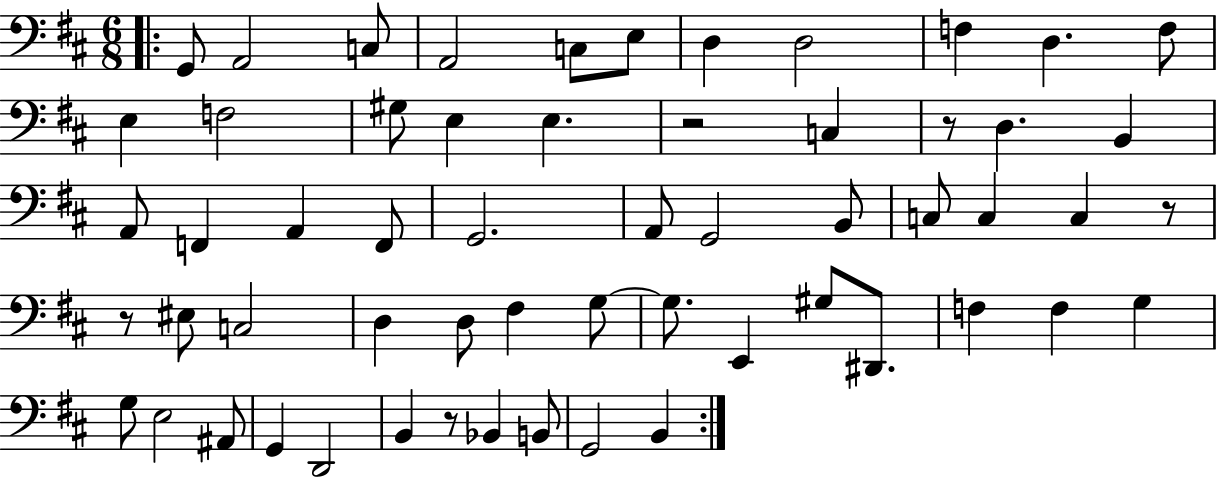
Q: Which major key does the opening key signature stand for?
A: D major